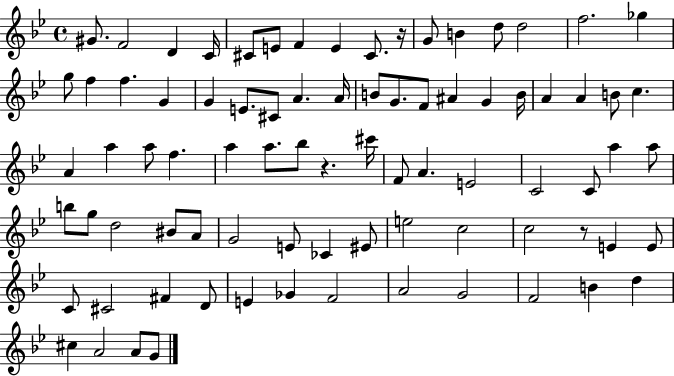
{
  \clef treble
  \time 4/4
  \defaultTimeSignature
  \key bes \major
  gis'8. f'2 d'4 c'16 | cis'8 e'8 f'4 e'4 cis'8. r16 | g'8 b'4 d''8 d''2 | f''2. ges''4 | \break g''8 f''4 f''4. g'4 | g'4 e'8. cis'8 a'4. a'16 | b'8 g'8. f'8 ais'4 g'4 b'16 | a'4 a'4 b'8 c''4. | \break a'4 a''4 a''8 f''4. | a''4 a''8. bes''8 r4. cis'''16 | f'8 a'4. e'2 | c'2 c'8 a''4 a''8 | \break b''8 g''8 d''2 bis'8 a'8 | g'2 e'8 ces'4 eis'8 | e''2 c''2 | c''2 r8 e'4 e'8 | \break c'8 cis'2 fis'4 d'8 | e'4 ges'4 f'2 | a'2 g'2 | f'2 b'4 d''4 | \break cis''4 a'2 a'8 g'8 | \bar "|."
}